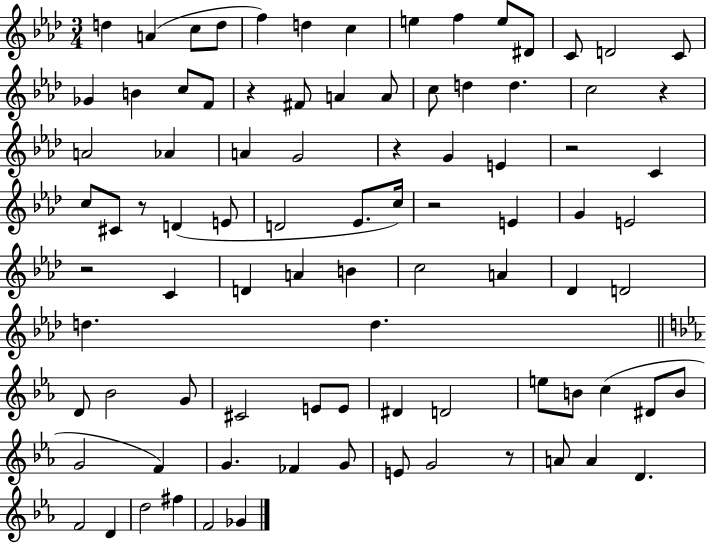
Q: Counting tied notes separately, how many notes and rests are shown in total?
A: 89